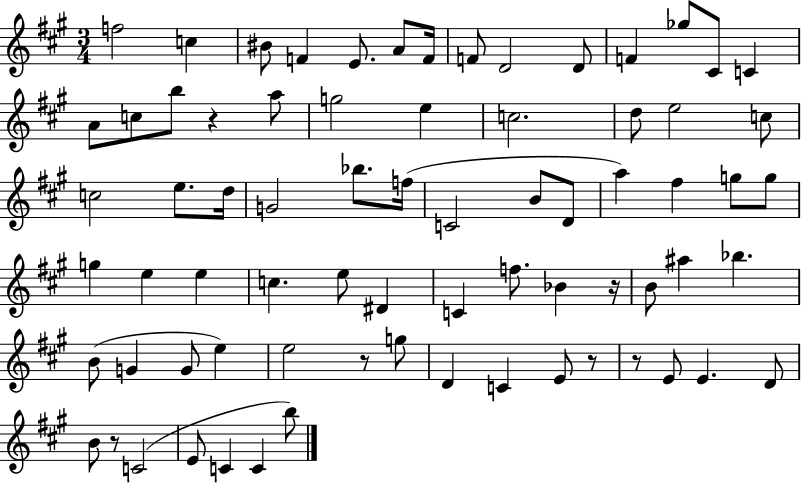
X:1
T:
M:3/4
L:1/8
K:A
=f4 =c2 | ^B =F2 E3/2 A =F/2 | =F D4 D | =F2 _g C =C2 |
A =c b z2 a | =g4 e2 | =c6 | d e4 =c |
=c4 e3/2 d/2 | =G4 _b3/2 (=f/2 | =C4 B D | a2) f2 =g =g |
=g2 e2 e2 | =c3 e ^D2 | =C2 =f3/2 _B2 z/2 | B ^a2 _b3 |
(B =G2 =G e2) | e4 z =g | D2 =C2 E z | z E E3 D |
B z (=C4 | E =C2 =C2 b) |]